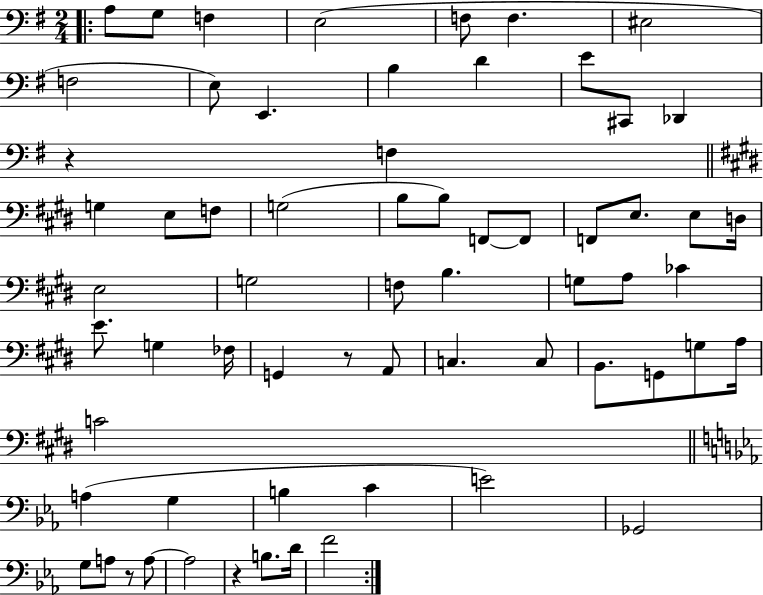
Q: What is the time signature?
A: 2/4